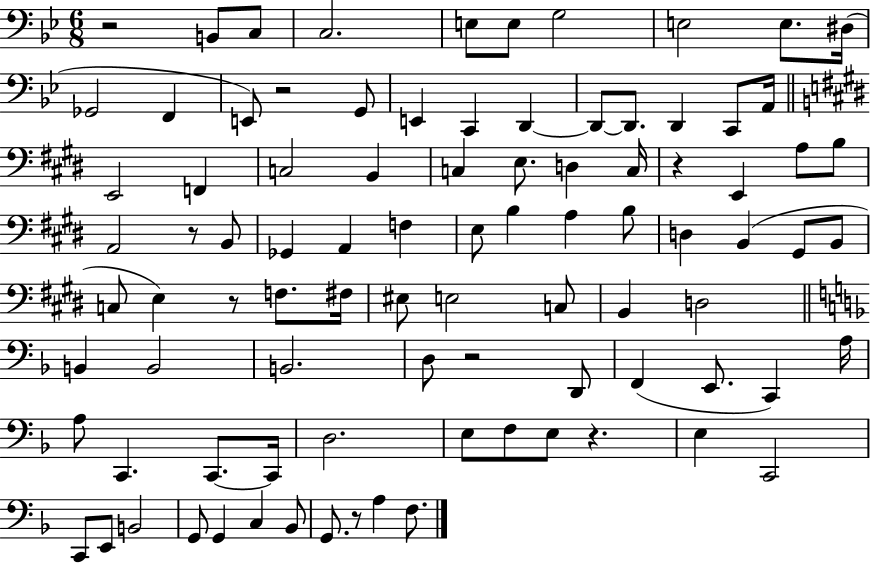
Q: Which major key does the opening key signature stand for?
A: Bb major